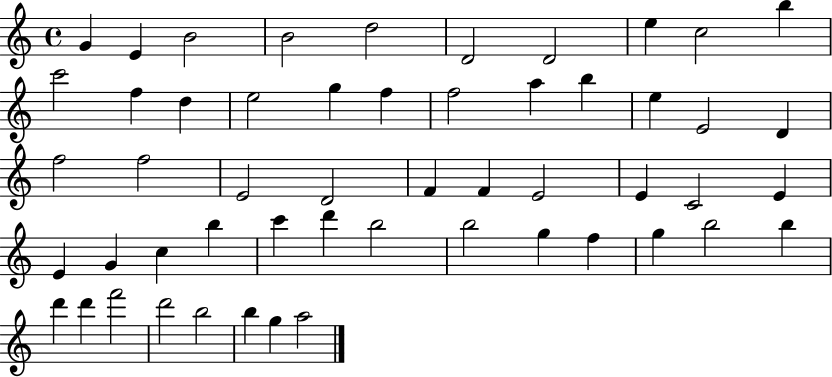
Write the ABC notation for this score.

X:1
T:
M:C
L:1/8
K:C
G2 E2 B4 | B4 d4 | D4 D4 | e2 c4 b2 |
c'4 f2 d2 | e4 g2 f2 | f4 a2 b2 | e2 E4 D2 |
f4 f4 | E4 D4 | F2 F2 E4 | E2 C4 E2 |
E2 G2 c2 b2 | c'2 d'2 b4 | b4 g2 f2 | g2 b4 b2 |
d'2 d'2 f'4 | d'4 b4 | b2 g2 a4 |]